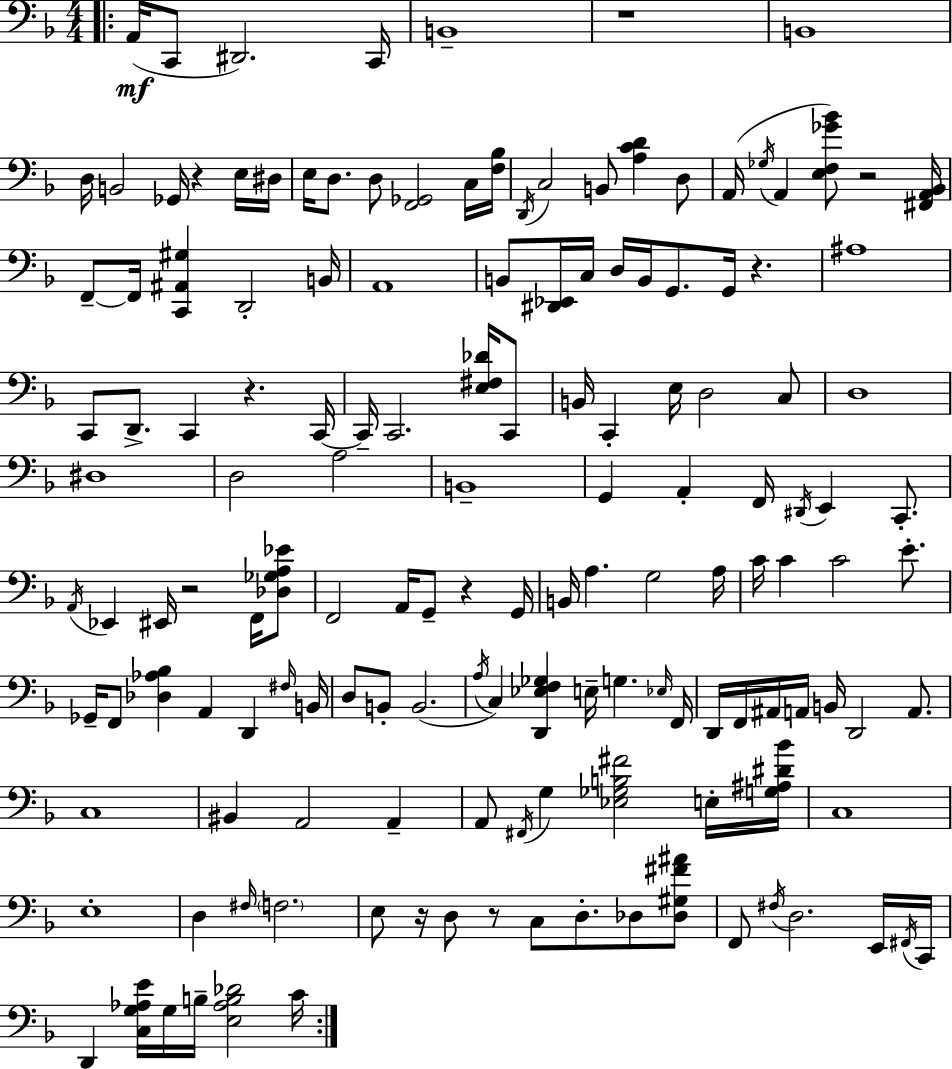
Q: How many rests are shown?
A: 9